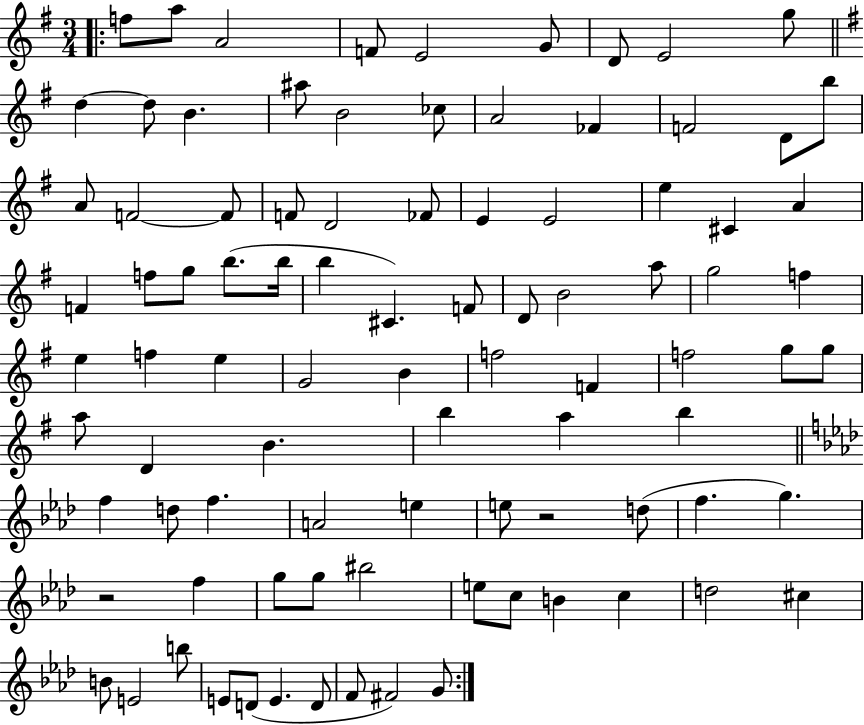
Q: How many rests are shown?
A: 2